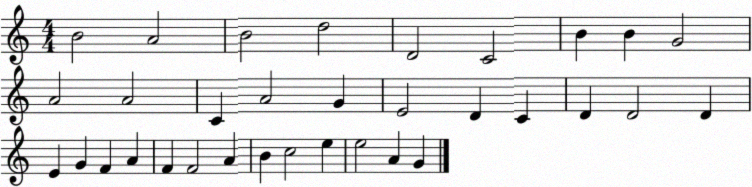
X:1
T:
M:4/4
L:1/8
K:C
B4 A4 | B4 d4 | D4 C4 | B2 B2 G4 |
A4 A4 | C2 A4 G2 | E4 D2 C2 | D2 D4 D2 |
E2 G2 F2 A2 | F2 F4 A2 | B2 c4 e2 | e4 A2 G2 |]